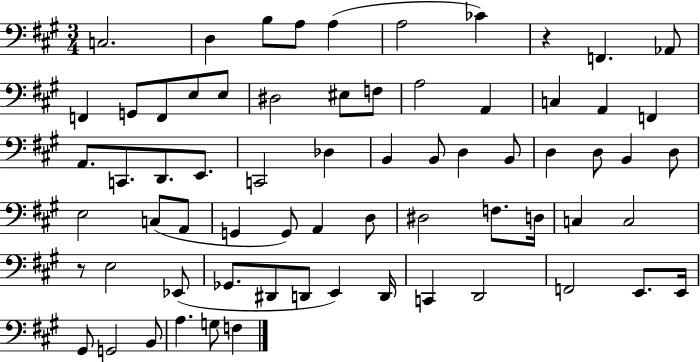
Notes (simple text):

C3/h. D3/q B3/e A3/e A3/q A3/h Cb4/q R/q F2/q. Ab2/e F2/q G2/e F2/e E3/e E3/e D#3/h E#3/e F3/e A3/h A2/q C3/q A2/q F2/q A2/e. C2/e. D2/e. E2/e. C2/h Db3/q B2/q B2/e D3/q B2/e D3/q D3/e B2/q D3/e E3/h C3/e A2/e G2/q G2/e A2/q D3/e D#3/h F3/e. D3/s C3/q C3/h R/e E3/h Eb2/e Gb2/e. D#2/e D2/e E2/q D2/s C2/q D2/h F2/h E2/e. E2/s G#2/e G2/h B2/e A3/q. G3/e F3/q